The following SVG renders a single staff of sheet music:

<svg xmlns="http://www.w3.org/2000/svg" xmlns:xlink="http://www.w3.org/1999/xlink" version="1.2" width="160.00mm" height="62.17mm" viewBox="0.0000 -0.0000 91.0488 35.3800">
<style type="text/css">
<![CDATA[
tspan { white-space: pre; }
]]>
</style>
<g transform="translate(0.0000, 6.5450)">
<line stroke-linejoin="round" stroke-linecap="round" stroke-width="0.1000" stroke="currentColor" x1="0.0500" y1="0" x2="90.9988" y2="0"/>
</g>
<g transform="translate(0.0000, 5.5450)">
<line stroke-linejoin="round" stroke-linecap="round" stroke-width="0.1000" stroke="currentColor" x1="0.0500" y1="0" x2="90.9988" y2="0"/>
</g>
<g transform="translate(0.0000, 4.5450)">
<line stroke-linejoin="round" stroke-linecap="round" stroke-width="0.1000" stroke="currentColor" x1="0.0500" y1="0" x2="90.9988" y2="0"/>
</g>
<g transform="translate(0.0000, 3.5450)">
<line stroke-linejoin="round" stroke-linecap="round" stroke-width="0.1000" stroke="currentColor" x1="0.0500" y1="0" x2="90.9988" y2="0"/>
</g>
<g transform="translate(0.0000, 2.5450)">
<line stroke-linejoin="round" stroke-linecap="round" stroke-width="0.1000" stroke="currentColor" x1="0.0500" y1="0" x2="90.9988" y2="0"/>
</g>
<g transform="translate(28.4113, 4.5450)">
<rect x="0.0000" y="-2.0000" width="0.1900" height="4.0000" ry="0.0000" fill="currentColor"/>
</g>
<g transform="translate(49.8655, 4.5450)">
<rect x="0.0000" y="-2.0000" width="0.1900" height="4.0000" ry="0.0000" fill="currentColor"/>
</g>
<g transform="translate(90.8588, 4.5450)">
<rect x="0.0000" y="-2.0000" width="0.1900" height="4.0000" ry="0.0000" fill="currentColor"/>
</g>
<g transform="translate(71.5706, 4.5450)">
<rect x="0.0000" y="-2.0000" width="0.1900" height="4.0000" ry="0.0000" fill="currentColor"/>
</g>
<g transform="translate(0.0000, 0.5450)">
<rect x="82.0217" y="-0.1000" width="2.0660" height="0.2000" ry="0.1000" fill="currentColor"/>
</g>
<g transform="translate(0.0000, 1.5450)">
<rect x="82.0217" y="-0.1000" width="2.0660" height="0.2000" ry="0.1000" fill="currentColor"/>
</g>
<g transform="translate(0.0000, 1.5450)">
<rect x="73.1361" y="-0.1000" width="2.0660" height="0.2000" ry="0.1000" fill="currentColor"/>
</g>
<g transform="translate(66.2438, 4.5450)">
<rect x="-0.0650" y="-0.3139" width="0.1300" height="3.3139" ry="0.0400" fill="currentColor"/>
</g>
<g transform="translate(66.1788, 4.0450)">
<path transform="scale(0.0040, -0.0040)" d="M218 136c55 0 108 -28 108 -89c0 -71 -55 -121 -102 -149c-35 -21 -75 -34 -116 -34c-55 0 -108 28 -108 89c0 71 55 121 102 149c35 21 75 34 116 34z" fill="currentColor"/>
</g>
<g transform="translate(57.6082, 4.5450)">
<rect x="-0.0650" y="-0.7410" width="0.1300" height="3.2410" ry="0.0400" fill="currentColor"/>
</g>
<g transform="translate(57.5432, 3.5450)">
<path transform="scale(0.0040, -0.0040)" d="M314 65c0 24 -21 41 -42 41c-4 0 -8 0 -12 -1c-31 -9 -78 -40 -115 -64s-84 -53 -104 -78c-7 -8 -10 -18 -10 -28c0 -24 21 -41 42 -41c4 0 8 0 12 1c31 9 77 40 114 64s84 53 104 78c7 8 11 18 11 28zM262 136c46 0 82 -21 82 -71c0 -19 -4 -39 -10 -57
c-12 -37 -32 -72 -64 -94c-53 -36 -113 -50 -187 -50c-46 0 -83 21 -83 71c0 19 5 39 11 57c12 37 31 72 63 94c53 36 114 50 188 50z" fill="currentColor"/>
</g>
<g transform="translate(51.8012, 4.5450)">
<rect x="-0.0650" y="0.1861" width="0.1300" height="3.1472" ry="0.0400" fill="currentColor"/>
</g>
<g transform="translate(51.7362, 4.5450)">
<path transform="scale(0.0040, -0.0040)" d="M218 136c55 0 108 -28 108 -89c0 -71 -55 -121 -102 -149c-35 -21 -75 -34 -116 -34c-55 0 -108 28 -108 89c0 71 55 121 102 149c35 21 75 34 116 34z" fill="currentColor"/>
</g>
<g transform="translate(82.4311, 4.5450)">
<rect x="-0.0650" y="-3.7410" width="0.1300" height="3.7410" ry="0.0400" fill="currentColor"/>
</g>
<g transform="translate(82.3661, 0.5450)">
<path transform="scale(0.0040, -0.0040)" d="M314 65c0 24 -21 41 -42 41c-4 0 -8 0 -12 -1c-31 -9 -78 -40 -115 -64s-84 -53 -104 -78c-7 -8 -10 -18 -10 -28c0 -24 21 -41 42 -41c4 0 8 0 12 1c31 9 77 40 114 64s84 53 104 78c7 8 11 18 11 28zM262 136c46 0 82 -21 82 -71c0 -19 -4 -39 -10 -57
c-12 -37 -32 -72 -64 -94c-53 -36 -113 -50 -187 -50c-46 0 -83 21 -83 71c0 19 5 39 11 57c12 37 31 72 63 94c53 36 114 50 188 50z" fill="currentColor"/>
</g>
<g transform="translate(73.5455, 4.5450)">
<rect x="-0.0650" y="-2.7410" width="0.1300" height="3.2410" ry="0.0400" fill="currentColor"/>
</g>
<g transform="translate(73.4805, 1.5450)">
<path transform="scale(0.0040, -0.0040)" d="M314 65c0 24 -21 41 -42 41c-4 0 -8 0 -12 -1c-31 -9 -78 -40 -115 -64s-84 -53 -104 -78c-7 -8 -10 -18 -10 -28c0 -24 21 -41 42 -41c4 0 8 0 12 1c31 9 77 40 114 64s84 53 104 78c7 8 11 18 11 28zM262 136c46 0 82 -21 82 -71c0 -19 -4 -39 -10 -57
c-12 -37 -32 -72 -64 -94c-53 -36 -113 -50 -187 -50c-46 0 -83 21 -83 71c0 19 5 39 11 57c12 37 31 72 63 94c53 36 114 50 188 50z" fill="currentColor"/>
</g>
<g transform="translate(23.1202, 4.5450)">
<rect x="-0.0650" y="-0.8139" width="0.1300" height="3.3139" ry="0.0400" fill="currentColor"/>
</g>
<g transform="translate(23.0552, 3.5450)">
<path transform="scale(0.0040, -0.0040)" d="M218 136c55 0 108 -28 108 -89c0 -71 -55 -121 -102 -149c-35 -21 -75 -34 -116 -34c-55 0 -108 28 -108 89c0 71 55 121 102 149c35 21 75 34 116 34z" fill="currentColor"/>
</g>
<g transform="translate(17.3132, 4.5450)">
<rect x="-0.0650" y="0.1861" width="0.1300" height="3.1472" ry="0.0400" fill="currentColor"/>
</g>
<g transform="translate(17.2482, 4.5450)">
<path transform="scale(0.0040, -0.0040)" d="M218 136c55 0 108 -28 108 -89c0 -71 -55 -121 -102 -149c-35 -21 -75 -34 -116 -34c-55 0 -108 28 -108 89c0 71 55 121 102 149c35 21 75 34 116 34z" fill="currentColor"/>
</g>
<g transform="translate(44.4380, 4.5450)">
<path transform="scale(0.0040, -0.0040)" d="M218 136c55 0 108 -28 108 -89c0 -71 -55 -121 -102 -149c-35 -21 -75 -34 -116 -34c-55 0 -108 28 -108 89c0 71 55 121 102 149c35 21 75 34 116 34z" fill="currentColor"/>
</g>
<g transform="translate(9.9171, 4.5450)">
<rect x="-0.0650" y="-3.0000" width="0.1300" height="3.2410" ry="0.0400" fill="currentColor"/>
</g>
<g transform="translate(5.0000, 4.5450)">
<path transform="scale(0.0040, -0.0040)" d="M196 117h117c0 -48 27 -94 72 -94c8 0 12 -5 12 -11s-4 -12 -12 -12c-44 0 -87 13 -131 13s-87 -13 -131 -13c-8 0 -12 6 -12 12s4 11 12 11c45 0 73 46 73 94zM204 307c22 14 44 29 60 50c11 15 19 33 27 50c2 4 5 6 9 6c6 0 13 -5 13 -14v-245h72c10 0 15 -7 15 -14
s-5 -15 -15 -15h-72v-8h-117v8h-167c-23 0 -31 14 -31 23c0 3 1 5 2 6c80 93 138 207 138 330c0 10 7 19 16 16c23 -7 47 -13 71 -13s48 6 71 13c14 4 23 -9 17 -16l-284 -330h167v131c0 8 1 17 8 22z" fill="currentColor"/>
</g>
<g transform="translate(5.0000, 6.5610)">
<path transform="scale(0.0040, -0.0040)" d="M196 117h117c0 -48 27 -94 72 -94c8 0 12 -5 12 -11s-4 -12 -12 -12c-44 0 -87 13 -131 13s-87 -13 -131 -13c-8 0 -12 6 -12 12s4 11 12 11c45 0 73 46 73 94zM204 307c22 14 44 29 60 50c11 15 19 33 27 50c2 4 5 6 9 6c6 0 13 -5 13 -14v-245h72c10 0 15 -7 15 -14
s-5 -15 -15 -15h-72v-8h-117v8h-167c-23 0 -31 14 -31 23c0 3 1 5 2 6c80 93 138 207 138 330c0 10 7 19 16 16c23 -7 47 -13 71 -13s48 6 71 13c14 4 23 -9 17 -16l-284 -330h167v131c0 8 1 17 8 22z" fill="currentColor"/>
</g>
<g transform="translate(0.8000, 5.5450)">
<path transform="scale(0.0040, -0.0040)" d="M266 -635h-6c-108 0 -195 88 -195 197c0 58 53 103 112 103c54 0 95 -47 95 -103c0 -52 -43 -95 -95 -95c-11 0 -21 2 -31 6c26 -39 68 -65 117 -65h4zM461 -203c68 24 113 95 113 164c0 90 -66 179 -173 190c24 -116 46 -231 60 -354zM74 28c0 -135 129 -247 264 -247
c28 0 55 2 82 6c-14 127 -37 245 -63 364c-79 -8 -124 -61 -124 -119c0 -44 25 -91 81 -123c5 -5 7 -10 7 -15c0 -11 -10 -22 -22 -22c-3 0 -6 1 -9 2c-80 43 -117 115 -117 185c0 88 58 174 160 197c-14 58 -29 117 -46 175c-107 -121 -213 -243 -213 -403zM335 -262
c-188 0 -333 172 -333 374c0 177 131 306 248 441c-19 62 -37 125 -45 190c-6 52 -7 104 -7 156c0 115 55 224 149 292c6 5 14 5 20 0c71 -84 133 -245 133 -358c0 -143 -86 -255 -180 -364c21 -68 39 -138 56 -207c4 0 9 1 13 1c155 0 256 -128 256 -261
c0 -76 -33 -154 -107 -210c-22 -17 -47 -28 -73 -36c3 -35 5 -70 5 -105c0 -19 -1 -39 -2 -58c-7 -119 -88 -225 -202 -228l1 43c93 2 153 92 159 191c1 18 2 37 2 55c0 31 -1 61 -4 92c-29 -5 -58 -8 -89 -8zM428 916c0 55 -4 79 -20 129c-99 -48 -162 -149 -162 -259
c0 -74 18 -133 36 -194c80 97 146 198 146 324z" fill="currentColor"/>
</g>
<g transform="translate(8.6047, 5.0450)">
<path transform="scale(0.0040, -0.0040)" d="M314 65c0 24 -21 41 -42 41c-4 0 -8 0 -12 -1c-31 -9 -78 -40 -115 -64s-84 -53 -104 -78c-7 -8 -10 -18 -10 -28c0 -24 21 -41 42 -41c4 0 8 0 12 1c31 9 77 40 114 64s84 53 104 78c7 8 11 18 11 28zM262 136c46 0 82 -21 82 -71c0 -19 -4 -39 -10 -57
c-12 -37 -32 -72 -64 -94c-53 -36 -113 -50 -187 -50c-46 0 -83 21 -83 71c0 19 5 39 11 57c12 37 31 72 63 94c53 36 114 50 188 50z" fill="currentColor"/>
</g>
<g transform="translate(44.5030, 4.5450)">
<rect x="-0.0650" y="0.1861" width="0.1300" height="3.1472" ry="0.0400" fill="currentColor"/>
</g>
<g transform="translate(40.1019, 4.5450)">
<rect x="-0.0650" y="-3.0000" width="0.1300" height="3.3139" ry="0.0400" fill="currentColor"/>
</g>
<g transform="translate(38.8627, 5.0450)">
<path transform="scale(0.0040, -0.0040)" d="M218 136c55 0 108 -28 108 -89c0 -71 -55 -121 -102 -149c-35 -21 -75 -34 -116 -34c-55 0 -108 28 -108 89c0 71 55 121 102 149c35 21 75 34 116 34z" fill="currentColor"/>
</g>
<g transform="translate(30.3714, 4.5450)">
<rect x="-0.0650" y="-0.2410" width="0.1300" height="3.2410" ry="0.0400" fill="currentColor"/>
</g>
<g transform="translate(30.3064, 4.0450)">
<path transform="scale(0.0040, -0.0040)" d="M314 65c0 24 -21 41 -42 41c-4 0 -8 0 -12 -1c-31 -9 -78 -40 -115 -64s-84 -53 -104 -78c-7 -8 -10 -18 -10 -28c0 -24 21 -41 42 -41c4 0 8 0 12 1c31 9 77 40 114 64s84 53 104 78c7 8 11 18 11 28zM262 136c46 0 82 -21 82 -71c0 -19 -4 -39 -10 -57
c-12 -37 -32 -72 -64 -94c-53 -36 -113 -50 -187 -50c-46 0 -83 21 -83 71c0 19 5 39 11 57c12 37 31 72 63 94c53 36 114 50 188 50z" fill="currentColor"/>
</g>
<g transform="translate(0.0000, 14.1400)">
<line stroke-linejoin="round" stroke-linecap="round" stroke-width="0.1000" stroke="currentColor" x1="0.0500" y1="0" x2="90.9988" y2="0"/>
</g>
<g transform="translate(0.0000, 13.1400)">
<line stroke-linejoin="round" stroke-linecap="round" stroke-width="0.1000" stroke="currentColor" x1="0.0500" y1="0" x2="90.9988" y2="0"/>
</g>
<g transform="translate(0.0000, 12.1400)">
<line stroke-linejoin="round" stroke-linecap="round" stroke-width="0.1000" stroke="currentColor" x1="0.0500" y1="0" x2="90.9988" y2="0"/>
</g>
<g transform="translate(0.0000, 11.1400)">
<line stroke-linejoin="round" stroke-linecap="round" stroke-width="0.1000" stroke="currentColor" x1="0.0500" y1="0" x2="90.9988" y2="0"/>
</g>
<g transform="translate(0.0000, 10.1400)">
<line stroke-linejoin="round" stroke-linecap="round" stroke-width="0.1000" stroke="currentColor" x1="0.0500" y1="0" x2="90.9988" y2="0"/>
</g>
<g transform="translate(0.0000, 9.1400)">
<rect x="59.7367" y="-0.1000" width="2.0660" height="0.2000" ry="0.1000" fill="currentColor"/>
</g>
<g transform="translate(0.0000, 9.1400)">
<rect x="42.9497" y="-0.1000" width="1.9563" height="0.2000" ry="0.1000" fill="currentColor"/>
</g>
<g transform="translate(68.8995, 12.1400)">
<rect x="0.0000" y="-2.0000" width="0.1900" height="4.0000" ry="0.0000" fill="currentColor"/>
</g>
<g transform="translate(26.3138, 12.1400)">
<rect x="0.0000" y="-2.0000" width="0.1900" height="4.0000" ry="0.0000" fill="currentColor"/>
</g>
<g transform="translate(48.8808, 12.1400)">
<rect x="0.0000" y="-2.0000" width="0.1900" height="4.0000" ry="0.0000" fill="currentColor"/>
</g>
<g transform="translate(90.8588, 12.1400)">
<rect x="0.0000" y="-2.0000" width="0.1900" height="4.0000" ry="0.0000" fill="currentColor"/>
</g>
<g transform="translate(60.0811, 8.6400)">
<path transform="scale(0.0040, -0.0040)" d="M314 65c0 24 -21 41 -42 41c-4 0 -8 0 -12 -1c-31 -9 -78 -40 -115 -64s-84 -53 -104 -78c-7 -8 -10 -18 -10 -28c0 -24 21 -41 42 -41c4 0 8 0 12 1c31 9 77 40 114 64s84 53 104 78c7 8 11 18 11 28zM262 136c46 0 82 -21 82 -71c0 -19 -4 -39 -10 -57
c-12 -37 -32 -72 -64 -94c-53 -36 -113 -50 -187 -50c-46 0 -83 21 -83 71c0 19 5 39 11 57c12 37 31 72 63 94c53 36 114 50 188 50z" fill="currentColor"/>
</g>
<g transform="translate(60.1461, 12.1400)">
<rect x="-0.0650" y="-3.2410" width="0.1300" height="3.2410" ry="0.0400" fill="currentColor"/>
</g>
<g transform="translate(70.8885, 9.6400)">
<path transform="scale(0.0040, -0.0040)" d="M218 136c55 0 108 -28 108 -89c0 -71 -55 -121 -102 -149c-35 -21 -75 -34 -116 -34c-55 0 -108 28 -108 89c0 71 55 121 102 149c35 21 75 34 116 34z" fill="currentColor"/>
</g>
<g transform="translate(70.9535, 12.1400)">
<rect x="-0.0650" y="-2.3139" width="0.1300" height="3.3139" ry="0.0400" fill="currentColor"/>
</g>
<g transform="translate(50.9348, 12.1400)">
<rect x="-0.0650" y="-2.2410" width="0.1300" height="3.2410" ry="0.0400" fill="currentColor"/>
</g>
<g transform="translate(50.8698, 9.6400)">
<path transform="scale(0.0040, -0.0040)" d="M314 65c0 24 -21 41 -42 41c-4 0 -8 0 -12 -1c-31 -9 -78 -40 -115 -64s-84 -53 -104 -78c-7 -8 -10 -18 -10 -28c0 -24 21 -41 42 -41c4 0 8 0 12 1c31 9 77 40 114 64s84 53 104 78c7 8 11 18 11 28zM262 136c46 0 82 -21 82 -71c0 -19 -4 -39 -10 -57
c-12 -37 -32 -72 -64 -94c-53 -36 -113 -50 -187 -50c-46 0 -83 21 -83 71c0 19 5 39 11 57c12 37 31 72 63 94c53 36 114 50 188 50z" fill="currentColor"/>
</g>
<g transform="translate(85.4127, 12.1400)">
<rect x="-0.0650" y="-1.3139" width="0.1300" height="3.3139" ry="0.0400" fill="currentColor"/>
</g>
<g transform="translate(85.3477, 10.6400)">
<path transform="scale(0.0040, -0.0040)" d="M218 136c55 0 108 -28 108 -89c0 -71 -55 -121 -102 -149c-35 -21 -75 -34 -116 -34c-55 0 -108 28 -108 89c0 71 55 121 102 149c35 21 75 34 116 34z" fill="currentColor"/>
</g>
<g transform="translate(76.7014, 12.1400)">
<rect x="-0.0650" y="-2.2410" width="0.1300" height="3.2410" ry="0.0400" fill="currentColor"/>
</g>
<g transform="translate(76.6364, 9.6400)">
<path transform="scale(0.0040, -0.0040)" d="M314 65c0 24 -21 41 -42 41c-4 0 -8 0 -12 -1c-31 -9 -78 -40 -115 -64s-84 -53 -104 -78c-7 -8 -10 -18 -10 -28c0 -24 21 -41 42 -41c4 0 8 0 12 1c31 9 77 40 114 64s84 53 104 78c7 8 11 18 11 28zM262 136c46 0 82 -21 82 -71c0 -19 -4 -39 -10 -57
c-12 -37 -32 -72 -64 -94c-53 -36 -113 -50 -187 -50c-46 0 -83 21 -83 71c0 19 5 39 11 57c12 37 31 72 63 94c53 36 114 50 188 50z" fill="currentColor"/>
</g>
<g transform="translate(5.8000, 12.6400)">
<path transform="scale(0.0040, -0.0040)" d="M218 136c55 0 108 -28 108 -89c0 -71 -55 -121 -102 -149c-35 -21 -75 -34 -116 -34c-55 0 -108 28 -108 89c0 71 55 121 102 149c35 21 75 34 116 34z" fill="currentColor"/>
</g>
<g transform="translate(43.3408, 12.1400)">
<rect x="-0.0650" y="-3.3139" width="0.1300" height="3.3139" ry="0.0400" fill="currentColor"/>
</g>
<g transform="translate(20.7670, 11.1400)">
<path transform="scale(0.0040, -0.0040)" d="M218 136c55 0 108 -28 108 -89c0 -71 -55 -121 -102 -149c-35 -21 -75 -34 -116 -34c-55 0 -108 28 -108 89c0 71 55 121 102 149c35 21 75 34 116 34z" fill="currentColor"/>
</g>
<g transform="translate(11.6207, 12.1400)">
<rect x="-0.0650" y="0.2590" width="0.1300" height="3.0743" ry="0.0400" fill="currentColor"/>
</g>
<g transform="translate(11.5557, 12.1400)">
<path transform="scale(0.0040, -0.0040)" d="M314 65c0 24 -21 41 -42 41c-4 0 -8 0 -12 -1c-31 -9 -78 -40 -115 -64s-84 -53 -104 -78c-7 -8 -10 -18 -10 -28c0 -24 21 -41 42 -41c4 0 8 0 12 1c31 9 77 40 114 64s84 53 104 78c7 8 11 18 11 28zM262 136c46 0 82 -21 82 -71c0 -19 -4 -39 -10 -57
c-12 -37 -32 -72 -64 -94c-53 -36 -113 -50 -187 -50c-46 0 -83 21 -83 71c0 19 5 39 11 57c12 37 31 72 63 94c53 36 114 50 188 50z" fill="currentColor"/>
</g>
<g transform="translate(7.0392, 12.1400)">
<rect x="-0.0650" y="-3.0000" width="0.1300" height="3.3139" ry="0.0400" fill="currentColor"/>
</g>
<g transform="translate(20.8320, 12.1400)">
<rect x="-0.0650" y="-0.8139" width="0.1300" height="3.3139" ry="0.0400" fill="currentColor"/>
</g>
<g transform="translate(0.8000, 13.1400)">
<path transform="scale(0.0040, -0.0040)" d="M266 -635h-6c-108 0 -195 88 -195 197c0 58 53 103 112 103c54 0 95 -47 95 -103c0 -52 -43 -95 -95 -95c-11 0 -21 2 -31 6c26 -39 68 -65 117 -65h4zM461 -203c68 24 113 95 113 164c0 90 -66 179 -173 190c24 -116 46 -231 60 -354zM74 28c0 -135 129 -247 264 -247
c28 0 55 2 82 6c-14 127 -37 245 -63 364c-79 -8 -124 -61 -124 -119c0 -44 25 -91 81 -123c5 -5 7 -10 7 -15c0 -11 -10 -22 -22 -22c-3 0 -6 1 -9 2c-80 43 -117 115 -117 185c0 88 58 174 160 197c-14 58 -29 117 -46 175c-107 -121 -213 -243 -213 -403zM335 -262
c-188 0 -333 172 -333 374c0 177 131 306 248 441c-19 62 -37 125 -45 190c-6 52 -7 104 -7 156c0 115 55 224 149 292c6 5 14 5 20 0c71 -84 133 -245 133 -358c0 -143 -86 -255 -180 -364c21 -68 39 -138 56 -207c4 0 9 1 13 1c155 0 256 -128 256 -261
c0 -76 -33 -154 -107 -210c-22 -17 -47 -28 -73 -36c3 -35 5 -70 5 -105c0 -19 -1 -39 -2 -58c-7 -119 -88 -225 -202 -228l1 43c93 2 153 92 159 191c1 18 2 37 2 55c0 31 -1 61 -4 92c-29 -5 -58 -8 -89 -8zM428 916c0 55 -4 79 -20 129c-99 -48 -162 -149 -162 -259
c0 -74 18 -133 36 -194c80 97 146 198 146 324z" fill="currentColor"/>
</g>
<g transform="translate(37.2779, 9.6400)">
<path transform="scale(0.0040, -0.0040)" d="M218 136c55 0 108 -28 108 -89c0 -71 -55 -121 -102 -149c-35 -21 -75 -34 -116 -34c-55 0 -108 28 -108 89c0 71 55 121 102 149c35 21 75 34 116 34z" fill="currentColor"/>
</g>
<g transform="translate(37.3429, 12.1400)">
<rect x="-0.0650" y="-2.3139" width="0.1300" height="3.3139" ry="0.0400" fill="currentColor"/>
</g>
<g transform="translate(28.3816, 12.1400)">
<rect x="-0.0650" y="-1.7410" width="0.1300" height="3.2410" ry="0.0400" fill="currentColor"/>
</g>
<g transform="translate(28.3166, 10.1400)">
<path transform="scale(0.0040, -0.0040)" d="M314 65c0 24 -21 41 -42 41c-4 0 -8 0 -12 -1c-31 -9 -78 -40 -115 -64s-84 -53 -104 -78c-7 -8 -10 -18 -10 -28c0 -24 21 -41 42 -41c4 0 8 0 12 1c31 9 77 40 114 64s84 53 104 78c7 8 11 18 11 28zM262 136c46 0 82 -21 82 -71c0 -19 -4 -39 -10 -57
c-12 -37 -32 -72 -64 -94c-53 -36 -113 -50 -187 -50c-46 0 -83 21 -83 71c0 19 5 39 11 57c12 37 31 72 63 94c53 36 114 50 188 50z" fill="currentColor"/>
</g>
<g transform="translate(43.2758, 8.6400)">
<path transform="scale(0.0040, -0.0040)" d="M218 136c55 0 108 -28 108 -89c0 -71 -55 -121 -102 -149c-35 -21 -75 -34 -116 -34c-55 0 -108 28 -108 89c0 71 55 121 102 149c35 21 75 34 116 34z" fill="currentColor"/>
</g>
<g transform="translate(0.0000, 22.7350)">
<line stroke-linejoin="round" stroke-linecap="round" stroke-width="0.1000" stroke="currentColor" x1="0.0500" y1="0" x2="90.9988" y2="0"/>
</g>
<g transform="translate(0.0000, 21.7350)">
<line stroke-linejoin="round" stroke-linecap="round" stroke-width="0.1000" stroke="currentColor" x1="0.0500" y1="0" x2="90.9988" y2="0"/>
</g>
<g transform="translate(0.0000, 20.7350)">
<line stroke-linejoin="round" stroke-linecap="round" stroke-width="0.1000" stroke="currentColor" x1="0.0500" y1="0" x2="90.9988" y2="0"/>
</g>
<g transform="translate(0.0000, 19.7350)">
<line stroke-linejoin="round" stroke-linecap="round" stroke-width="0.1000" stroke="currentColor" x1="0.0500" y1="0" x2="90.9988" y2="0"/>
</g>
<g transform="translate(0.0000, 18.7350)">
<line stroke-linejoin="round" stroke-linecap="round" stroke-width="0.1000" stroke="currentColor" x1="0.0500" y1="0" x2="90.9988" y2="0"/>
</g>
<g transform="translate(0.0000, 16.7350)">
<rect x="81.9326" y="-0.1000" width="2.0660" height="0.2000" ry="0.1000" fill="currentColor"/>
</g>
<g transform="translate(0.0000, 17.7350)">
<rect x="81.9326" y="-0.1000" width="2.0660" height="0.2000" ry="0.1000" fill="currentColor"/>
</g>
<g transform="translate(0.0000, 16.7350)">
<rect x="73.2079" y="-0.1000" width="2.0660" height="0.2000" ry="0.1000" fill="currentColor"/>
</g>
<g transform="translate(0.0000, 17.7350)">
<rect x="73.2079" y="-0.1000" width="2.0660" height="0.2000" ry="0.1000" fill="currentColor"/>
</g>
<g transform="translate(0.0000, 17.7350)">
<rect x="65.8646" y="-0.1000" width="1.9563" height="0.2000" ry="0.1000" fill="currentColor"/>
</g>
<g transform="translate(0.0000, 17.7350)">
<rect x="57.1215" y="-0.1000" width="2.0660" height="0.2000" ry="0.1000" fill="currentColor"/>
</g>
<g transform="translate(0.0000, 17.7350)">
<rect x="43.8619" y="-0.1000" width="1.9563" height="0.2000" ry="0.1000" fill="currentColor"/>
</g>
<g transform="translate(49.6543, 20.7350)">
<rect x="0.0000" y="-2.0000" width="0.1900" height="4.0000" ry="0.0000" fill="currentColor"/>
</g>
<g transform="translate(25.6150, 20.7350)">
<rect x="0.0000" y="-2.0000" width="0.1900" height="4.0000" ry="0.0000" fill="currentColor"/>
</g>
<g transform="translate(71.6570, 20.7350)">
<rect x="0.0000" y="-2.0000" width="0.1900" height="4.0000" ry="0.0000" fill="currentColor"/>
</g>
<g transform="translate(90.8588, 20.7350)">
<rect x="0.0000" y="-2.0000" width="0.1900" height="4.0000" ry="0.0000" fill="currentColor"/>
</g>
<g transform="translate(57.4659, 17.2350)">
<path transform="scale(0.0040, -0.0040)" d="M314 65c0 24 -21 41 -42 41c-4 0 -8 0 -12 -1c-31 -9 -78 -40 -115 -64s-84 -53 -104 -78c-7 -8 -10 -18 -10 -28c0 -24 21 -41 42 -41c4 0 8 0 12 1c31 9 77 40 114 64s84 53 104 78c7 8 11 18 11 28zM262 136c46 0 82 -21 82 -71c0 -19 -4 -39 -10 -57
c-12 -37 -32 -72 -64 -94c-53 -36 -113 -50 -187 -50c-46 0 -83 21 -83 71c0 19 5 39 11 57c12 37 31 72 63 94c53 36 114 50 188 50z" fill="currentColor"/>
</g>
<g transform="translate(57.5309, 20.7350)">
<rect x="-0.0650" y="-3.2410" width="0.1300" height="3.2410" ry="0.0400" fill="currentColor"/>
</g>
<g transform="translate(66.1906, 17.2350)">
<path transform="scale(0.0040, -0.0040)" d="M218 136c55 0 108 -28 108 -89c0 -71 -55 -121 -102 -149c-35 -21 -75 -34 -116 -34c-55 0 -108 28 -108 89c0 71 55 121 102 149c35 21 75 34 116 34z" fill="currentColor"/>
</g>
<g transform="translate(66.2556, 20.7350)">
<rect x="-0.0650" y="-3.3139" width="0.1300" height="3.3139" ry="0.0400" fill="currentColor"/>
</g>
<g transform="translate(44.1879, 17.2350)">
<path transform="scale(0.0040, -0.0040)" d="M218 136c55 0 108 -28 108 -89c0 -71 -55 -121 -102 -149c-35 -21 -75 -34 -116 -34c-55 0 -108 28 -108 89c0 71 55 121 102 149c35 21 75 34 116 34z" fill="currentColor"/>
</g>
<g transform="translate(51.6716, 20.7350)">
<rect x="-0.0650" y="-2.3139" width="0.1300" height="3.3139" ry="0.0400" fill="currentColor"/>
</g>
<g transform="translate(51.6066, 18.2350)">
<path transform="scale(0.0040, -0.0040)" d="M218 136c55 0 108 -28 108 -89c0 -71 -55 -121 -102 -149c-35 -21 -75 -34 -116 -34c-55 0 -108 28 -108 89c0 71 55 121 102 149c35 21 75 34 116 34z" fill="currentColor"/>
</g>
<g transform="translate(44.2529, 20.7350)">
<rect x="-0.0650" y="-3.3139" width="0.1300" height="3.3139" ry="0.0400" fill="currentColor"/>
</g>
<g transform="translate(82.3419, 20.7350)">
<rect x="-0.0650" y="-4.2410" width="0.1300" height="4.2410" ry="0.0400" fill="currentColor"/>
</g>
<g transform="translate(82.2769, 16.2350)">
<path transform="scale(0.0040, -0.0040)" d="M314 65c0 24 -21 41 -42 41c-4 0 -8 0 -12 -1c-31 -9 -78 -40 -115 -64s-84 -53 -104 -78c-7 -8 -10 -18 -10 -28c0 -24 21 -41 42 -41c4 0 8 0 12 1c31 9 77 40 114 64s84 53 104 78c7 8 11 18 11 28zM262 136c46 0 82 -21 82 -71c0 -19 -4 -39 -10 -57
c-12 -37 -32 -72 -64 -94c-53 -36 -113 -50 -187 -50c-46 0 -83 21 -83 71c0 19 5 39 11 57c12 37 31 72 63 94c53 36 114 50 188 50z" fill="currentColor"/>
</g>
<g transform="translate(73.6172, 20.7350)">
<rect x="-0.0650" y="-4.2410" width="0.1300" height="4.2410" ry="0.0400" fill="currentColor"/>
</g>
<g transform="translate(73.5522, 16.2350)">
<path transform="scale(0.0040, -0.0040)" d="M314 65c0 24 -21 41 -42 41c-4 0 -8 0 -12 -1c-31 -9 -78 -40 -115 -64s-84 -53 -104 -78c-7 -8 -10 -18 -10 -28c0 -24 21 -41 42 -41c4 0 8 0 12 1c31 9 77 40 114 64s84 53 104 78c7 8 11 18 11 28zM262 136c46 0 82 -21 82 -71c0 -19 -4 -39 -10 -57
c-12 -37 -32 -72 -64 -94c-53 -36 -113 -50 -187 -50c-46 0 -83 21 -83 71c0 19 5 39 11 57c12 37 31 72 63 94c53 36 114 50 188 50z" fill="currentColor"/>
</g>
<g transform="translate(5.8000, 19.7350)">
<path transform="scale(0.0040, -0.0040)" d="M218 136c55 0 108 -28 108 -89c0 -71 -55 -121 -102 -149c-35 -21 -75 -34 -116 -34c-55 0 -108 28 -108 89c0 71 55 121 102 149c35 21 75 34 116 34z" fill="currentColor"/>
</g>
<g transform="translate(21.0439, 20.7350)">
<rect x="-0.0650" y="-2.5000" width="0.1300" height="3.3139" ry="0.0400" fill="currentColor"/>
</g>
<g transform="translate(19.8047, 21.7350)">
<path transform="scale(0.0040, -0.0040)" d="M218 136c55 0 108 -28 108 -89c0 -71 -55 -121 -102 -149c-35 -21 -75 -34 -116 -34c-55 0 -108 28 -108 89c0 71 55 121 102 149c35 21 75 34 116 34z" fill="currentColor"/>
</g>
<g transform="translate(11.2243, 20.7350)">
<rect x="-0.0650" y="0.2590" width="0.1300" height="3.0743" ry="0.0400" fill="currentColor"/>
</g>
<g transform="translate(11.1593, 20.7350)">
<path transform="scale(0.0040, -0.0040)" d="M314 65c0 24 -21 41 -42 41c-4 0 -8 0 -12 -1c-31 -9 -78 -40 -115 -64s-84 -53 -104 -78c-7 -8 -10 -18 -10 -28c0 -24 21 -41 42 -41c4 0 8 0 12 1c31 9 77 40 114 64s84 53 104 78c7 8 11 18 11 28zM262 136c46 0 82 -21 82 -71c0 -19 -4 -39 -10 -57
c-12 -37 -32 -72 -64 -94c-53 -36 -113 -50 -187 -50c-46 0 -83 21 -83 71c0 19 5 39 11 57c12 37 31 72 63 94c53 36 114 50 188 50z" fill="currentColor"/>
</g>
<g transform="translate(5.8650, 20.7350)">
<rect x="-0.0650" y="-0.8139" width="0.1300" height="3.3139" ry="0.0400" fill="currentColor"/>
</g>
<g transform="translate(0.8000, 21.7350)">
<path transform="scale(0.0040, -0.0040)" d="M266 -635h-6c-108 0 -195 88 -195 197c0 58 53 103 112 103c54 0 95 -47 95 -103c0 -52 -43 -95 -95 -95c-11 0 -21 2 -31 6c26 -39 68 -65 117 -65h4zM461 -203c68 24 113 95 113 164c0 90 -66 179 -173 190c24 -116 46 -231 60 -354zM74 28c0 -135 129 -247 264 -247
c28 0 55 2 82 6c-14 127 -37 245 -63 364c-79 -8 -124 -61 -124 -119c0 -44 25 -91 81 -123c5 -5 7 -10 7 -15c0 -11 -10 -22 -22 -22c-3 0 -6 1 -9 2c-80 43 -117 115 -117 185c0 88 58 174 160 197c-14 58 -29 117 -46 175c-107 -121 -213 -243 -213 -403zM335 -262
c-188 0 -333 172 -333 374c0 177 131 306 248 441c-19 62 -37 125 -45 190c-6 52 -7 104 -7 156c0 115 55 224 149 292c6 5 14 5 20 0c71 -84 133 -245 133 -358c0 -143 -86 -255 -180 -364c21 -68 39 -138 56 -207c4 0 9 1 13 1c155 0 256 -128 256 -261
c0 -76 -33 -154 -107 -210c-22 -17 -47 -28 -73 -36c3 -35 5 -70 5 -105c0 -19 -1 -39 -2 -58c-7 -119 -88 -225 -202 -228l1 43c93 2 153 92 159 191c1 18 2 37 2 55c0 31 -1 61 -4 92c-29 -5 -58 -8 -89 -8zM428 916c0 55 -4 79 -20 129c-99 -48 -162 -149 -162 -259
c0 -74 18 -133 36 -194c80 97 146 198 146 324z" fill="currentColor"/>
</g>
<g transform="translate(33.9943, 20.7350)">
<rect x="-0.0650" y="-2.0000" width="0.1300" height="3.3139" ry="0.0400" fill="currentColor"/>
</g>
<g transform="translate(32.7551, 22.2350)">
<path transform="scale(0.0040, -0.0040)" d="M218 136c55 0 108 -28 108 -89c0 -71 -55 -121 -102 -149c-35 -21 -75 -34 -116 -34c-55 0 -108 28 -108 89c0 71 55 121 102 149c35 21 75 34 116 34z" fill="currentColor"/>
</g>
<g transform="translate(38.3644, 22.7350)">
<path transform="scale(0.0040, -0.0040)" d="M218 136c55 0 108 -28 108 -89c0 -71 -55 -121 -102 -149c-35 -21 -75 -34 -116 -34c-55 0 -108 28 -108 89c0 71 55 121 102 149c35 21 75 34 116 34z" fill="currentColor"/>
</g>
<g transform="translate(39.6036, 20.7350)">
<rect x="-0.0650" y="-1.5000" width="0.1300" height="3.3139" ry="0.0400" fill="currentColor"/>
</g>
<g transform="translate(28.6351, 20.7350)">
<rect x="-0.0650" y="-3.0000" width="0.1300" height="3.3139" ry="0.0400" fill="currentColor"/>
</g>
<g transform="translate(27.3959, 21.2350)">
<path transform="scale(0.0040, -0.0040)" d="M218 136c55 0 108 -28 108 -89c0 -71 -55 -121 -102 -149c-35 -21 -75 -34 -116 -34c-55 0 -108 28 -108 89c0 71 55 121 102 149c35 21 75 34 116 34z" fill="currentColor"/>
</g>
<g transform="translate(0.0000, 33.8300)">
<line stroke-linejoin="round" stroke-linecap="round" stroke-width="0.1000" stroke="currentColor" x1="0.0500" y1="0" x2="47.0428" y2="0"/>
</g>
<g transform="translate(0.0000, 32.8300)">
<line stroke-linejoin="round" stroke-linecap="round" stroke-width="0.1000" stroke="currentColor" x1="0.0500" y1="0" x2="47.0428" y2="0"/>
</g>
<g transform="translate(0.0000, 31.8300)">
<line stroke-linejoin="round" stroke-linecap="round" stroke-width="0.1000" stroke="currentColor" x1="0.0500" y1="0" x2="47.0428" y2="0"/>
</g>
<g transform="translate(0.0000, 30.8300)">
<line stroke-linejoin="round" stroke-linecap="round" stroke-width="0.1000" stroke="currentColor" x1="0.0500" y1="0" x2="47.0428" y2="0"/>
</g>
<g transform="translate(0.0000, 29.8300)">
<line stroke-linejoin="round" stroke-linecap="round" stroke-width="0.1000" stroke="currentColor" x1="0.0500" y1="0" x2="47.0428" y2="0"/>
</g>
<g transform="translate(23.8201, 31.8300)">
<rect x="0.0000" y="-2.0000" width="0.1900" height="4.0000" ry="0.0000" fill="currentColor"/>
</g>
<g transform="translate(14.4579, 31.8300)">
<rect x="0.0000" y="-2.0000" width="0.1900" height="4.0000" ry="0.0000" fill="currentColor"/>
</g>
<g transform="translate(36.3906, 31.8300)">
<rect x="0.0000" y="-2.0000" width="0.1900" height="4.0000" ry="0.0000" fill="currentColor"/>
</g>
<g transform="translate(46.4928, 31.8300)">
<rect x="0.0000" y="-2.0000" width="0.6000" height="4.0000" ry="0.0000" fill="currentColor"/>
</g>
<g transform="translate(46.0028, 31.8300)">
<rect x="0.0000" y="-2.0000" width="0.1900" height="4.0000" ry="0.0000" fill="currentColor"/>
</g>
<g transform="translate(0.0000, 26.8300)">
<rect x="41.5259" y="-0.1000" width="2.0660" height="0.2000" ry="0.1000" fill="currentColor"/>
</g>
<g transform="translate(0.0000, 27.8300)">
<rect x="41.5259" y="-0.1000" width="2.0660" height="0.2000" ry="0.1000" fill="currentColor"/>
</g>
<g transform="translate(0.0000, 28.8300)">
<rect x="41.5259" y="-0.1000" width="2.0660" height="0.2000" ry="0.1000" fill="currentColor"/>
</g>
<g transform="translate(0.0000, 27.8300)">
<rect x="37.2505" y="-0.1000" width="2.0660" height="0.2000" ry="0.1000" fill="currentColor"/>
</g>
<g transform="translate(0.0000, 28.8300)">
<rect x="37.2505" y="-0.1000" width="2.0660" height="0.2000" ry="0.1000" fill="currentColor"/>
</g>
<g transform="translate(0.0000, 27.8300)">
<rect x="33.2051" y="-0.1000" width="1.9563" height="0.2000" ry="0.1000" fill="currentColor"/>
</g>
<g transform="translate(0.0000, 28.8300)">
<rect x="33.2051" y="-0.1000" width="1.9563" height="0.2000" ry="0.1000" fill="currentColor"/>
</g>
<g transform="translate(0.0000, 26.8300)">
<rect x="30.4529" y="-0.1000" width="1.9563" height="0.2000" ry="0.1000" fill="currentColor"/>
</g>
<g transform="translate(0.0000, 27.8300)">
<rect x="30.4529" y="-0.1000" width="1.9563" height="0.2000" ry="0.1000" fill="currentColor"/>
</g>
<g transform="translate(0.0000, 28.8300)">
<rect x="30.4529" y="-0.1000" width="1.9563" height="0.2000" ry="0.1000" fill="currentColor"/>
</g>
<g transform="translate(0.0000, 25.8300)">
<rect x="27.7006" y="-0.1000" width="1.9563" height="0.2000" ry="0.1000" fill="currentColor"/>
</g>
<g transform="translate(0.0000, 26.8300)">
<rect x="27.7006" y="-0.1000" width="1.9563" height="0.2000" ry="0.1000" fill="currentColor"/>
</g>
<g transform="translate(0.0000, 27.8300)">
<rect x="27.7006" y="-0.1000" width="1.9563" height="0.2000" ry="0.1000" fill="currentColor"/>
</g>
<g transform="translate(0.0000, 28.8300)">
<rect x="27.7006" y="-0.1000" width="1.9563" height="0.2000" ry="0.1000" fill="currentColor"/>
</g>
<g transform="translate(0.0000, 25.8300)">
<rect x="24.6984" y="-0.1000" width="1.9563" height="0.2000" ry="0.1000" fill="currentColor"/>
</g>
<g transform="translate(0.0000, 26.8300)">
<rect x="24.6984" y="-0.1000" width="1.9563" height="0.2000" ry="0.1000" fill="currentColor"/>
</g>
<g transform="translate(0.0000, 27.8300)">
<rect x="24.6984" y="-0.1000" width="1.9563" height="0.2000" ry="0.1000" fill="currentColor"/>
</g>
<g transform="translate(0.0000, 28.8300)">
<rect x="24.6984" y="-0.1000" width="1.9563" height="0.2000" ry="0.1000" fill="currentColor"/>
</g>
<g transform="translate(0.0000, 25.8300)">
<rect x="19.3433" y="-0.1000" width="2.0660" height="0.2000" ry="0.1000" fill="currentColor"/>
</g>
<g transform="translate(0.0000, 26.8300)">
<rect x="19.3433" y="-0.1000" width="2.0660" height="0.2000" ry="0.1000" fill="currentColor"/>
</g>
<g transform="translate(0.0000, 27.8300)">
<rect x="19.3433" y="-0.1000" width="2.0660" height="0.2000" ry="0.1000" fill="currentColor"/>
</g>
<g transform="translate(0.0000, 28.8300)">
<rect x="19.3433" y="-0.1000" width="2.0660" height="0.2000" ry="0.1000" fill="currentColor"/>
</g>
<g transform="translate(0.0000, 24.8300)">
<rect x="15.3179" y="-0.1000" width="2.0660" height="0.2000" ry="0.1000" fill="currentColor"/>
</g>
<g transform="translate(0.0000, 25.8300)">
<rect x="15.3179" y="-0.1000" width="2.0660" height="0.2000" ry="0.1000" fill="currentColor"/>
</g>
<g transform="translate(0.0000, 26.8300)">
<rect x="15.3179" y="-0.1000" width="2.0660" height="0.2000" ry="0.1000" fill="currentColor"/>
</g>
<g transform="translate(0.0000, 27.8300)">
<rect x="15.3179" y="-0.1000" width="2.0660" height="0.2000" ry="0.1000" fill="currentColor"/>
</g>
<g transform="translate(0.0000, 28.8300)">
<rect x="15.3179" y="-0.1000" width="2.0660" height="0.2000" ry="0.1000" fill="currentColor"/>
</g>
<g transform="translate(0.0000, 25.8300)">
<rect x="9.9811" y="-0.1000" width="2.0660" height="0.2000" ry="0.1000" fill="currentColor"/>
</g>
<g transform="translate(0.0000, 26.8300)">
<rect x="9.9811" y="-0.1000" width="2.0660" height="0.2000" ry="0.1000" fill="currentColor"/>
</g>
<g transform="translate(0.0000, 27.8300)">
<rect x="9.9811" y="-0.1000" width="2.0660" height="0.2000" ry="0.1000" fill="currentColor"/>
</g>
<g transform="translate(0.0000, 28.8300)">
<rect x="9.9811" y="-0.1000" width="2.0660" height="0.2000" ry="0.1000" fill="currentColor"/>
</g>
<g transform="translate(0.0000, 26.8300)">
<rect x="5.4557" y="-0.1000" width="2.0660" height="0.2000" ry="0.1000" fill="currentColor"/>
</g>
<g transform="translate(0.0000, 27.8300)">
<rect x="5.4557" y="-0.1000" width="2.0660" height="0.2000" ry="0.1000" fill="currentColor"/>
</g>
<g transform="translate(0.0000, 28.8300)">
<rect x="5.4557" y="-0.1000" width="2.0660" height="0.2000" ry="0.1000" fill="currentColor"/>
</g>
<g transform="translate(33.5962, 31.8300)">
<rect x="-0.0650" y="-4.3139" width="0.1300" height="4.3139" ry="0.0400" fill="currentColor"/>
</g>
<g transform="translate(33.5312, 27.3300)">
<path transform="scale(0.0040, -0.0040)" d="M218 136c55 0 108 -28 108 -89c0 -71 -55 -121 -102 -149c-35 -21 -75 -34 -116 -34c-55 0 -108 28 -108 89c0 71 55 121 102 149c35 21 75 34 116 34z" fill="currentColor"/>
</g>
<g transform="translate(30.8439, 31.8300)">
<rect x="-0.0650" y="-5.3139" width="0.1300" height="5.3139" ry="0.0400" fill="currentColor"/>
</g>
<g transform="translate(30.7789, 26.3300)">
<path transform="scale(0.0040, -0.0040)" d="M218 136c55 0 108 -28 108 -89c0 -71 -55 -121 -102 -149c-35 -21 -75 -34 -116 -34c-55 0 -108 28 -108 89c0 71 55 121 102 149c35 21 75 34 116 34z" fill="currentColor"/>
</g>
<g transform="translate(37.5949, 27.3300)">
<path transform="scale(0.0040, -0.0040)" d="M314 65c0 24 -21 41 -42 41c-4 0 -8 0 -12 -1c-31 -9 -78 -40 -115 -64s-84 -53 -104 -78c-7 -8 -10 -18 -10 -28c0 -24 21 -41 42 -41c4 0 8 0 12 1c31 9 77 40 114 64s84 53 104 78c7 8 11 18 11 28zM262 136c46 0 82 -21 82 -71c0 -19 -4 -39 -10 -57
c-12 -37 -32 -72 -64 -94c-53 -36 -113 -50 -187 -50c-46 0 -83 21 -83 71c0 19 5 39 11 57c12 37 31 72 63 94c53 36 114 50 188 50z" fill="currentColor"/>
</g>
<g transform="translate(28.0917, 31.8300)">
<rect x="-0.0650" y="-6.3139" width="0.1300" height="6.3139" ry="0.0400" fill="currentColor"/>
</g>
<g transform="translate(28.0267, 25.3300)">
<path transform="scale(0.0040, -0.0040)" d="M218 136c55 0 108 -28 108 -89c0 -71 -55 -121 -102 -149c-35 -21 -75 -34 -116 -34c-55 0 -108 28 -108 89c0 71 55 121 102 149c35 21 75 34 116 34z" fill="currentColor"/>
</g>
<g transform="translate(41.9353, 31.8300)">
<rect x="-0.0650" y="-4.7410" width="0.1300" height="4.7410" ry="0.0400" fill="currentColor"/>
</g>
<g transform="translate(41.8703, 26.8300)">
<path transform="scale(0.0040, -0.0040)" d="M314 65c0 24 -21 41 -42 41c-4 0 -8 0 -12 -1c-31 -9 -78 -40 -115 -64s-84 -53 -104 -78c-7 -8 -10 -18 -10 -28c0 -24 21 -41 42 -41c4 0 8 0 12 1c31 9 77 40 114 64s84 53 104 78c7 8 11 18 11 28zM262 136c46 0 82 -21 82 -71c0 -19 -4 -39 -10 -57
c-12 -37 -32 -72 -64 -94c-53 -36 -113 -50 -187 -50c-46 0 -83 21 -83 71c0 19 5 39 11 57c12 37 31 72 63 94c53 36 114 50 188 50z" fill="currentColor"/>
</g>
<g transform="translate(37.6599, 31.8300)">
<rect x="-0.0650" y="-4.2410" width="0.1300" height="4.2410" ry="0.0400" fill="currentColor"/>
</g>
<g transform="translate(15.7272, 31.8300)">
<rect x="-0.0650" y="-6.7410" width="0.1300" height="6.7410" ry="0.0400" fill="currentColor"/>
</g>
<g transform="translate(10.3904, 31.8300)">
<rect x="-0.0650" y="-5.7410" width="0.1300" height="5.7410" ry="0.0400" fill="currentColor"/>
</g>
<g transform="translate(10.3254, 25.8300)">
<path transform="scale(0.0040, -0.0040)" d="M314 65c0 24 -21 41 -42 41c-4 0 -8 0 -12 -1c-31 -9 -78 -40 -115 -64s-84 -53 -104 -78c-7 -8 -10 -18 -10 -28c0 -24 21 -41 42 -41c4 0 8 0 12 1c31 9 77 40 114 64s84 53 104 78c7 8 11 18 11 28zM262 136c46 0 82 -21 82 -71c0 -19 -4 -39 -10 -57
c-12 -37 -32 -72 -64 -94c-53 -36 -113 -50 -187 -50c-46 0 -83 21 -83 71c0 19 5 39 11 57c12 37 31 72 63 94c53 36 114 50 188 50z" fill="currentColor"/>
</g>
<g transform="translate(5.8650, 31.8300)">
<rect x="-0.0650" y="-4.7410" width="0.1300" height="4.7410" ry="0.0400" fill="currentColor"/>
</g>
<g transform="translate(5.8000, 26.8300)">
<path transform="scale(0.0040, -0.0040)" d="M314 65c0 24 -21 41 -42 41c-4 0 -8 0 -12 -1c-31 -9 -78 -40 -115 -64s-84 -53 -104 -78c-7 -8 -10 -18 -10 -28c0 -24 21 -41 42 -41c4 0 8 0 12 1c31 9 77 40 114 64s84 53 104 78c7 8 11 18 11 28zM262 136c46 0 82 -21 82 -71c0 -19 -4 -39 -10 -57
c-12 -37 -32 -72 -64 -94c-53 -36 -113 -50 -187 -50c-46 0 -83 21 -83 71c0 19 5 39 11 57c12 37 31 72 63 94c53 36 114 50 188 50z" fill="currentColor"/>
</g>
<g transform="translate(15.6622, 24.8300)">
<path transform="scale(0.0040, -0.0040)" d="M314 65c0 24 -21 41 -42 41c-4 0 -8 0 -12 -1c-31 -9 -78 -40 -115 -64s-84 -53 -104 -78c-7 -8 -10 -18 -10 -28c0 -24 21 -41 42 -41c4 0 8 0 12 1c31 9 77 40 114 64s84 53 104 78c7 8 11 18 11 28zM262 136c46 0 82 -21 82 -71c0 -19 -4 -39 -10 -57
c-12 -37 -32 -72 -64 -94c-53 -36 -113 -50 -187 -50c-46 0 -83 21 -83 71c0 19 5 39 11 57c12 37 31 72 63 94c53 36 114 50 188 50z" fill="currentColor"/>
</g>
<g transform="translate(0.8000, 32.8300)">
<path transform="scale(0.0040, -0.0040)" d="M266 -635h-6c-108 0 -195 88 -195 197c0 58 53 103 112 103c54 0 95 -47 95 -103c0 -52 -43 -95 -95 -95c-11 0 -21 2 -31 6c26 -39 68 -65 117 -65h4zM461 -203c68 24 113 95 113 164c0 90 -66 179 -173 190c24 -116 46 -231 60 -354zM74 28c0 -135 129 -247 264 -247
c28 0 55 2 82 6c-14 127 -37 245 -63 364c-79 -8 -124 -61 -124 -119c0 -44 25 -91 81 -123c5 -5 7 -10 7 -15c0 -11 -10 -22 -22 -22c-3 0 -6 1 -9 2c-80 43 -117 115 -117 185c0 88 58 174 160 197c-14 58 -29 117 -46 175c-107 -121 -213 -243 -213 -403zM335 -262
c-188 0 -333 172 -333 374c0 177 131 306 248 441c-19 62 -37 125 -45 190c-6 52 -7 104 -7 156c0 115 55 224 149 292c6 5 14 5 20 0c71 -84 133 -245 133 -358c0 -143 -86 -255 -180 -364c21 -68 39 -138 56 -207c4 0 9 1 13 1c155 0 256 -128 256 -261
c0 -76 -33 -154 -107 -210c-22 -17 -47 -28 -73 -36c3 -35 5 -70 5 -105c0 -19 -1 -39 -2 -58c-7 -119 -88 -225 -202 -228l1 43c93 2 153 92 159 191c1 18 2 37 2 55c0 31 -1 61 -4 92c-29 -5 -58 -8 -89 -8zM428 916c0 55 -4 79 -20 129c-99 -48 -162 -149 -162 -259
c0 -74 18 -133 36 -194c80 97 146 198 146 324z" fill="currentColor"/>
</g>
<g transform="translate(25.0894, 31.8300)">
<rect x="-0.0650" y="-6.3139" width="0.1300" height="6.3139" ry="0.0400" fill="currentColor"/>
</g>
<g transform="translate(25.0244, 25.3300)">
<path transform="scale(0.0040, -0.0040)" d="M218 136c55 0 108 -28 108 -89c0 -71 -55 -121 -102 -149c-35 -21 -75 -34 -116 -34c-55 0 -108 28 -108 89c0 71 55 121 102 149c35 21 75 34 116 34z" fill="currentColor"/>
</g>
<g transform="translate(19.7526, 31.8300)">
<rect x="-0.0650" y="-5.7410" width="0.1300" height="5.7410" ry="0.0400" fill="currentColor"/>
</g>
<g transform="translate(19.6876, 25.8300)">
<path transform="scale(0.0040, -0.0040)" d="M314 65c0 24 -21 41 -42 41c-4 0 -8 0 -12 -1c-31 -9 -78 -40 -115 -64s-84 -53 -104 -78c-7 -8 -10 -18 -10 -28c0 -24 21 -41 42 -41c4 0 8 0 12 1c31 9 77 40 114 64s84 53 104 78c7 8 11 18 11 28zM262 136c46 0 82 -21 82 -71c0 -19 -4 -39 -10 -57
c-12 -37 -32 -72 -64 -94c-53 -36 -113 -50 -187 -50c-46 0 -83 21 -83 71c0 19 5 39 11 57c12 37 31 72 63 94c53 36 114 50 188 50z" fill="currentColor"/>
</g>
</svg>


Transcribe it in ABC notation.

X:1
T:
M:4/4
L:1/8
K:C
A4 B2 d2 | c4 A2 B2 | B2 d4 c2 | a4 c'4 |
A2 B4 d2 | f4 g2 b2 | g4 b4 | g2 g4 e2 |
d2 B4 G2 | A2 F2 E2 b2 | g2 b4 b2 | d'4 d'4 |
e'4 g'4 | b'4 g'4 | a'2 a'2 f'2 d'2 | d'4 e'4 |]